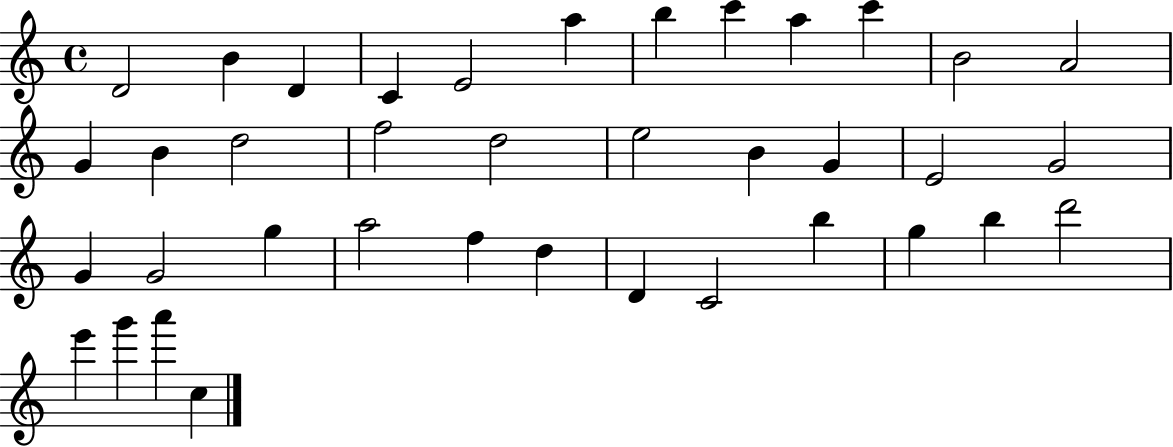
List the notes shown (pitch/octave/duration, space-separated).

D4/h B4/q D4/q C4/q E4/h A5/q B5/q C6/q A5/q C6/q B4/h A4/h G4/q B4/q D5/h F5/h D5/h E5/h B4/q G4/q E4/h G4/h G4/q G4/h G5/q A5/h F5/q D5/q D4/q C4/h B5/q G5/q B5/q D6/h E6/q G6/q A6/q C5/q